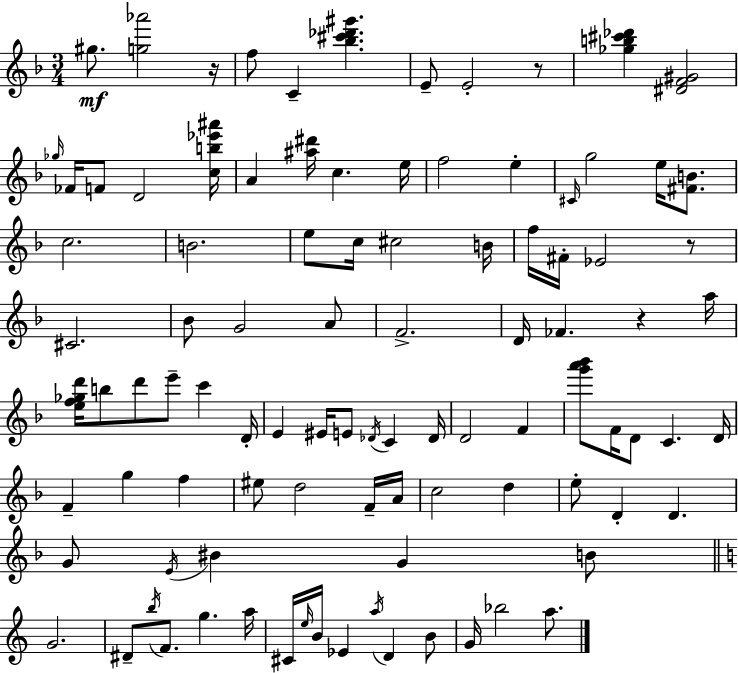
{
  \clef treble
  \numericTimeSignature
  \time 3/4
  \key f \major
  gis''8.\mf <g'' aes'''>2 r16 | f''8 c'4-- <bes'' cis''' des''' gis'''>4. | e'8-- e'2-. r8 | <ges'' b'' cis''' des'''>4 <dis' f' gis'>2 | \break \grace { ges''16 } fes'16 f'8 d'2 <c'' b'' ees''' ais'''>16 | a'4 <ais'' dis'''>16 c''4. e''16 | f''2 e''4-. | \grace { cis'16 } g''2 e''16 <fis' b'>8. | \break c''2. | b'2. | e''8 c''16 cis''2 b'16 | f''16 fis'16-. ees'2 r8 | \break cis'2. | bes'8 g'2 a'8 | f'2.-> | d'16 fes'4. r4 a''16 | \break <e'' f'' ges'' d'''>16 b''8 d'''8 e'''8-- c'''4 d'16-. | e'4 eis'16 e'8 \acciaccatura { des'16 } c'4 des'16 | d'2 f'4 | <g''' a''' bes'''>8 f'16 d'8 c'4. d'16 | \break f'4-- g''4 f''4 | eis''8 d''2 f'16-- a'16 | c''2 d''4 | e''8-. d'4-. d'4. | \break g'8 \acciaccatura { e'16 } bis'4 g'4 b'8 | \bar "||" \break \key c \major g'2. | dis'8-- \acciaccatura { b''16 } f'8. g''4. a''16 | cis'16 \grace { e''16 } b'16 ees'4 \acciaccatura { a''16 } d'4 b'8 | g'16 bes''2 a''8. | \break \bar "|."
}